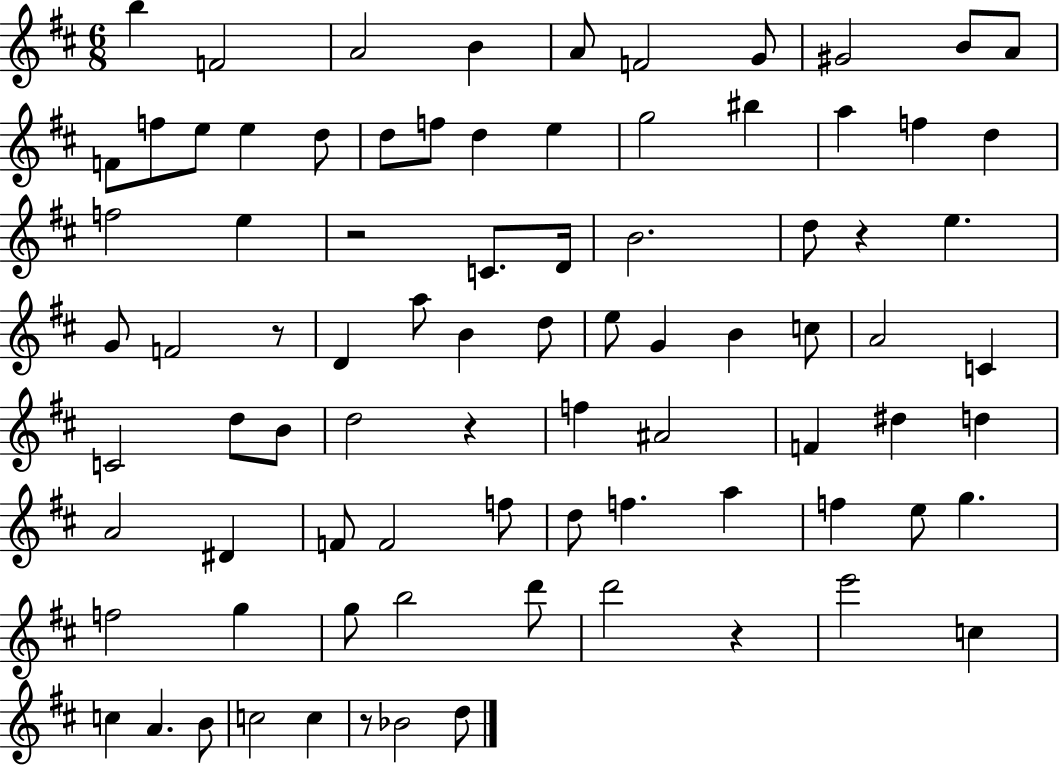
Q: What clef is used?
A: treble